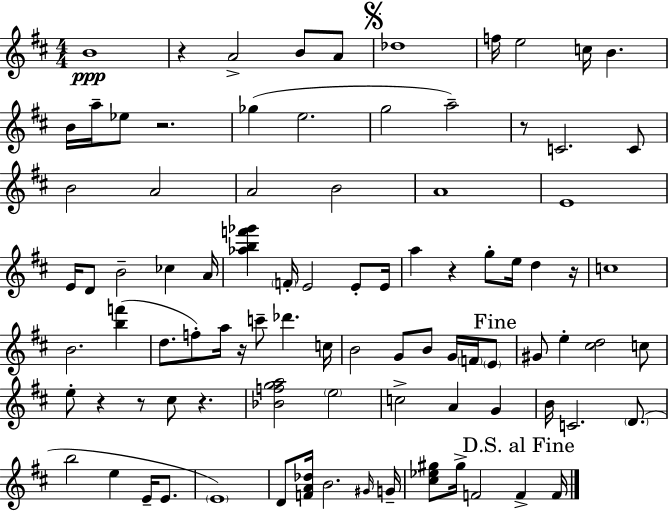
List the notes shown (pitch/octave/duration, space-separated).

B4/w R/q A4/h B4/e A4/e Db5/w F5/s E5/h C5/s B4/q. B4/s A5/s Eb5/e R/h. Gb5/q E5/h. G5/h A5/h R/e C4/h. C4/e B4/h A4/h A4/h B4/h A4/w E4/w E4/s D4/e B4/h Cb5/q A4/s [Ab5,B5,F6,Gb6]/q F4/s E4/h E4/e E4/s A5/q R/q G5/e E5/s D5/q R/s C5/w B4/h. [B5,F6]/q D5/e. F5/e A5/s R/s C6/e Db6/q. C5/s B4/h G4/e B4/e G4/s F4/s E4/e G#4/e E5/q [C#5,D5]/h C5/e E5/e R/q R/e C#5/e R/q. [Bb4,F5,G5,A5]/h E5/h C5/h A4/q G4/q B4/s C4/h. D4/e. B5/h E5/q E4/s E4/e. E4/w D4/e [F4,A4,Db5]/s B4/h. {G#4/s} G4/s [C#5,Eb5,G#5]/e G#5/s F4/h F4/q F4/s